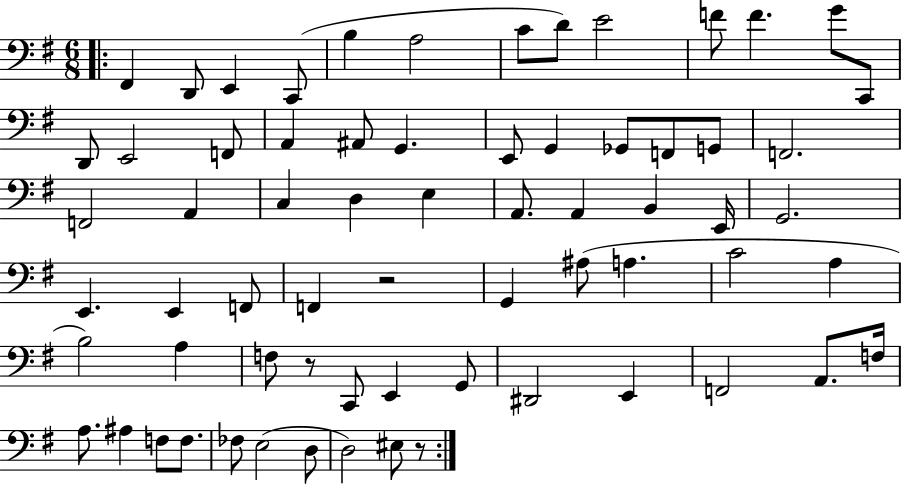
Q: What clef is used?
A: bass